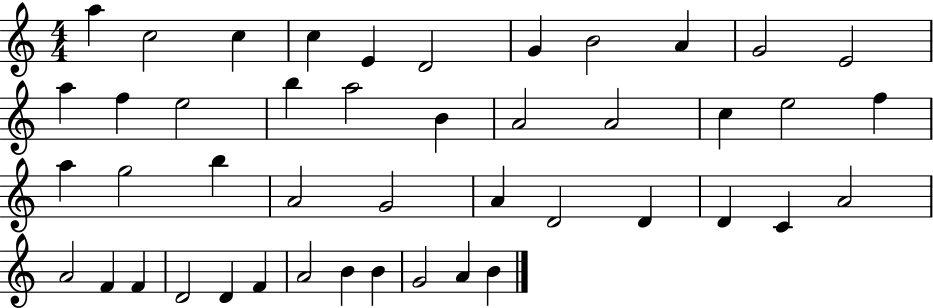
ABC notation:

X:1
T:
M:4/4
L:1/8
K:C
a2 c4 c2 | c2 E2 D4 | G2 B4 A2 | G4 E4 |
a2 f2 e4 | b2 a4 B2 | A4 A4 | c2 e4 f2 |
a2 g4 b2 | A4 G4 | A2 D4 D2 | D2 C2 A4 |
A4 F2 F2 | D4 D2 F2 | A4 B2 B2 | G4 A2 B2 |]